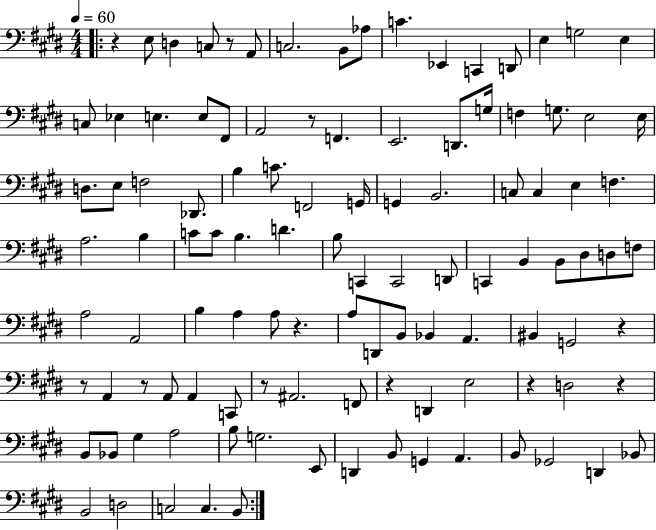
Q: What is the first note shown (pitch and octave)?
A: E3